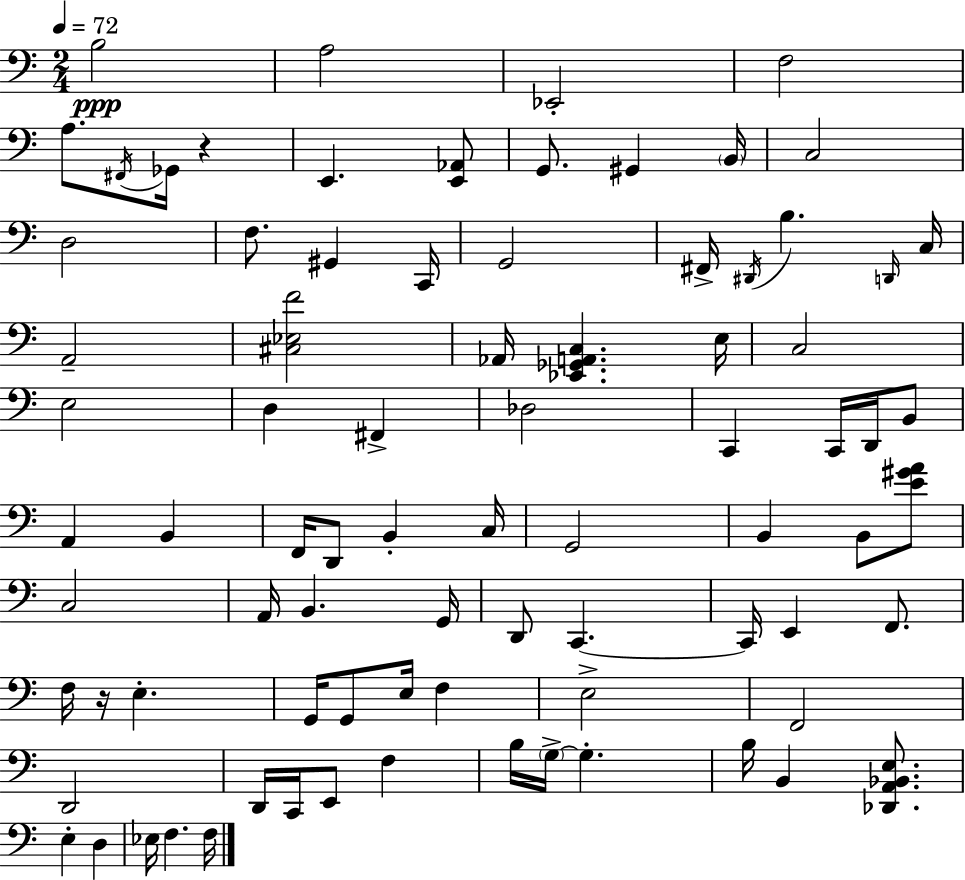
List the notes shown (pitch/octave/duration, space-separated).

B3/h A3/h Eb2/h F3/h A3/e. {F#2/s} Gb2/s R/q E2/q. [E2,Ab2]/e G2/e. G#2/q B2/s C3/h D3/h F3/e. G#2/q C2/s G2/h F#2/s {D#2/s} B3/q. {D2/s} C3/s A2/h [C#3,Eb3,F4]/h Ab2/s [Eb2,Gb2,A2,C3]/q. E3/s C3/h E3/h D3/q F#2/q Db3/h C2/q C2/s D2/s B2/e A2/q B2/q F2/s D2/e B2/q C3/s G2/h B2/q B2/e [E4,G#4,A4]/e C3/h A2/s B2/q. G2/s D2/e C2/q. C2/s E2/q F2/e. F3/s R/s E3/q. G2/s G2/e E3/s F3/q E3/h F2/h D2/h D2/s C2/s E2/e F3/q B3/s G3/s G3/q. B3/s B2/q [Db2,A2,Bb2,E3]/e. E3/q D3/q Eb3/s F3/q. F3/s